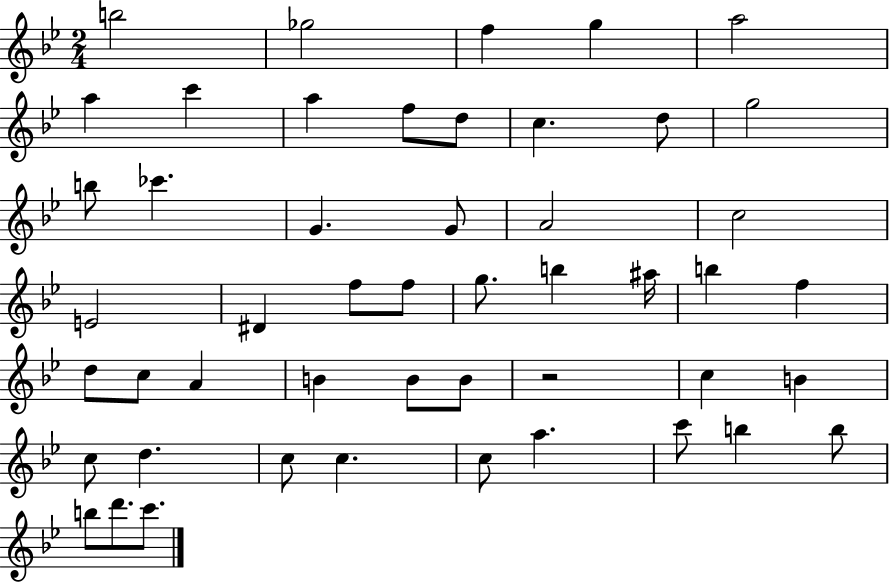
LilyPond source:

{
  \clef treble
  \numericTimeSignature
  \time 2/4
  \key bes \major
  b''2 | ges''2 | f''4 g''4 | a''2 | \break a''4 c'''4 | a''4 f''8 d''8 | c''4. d''8 | g''2 | \break b''8 ces'''4. | g'4. g'8 | a'2 | c''2 | \break e'2 | dis'4 f''8 f''8 | g''8. b''4 ais''16 | b''4 f''4 | \break d''8 c''8 a'4 | b'4 b'8 b'8 | r2 | c''4 b'4 | \break c''8 d''4. | c''8 c''4. | c''8 a''4. | c'''8 b''4 b''8 | \break b''8 d'''8. c'''8. | \bar "|."
}